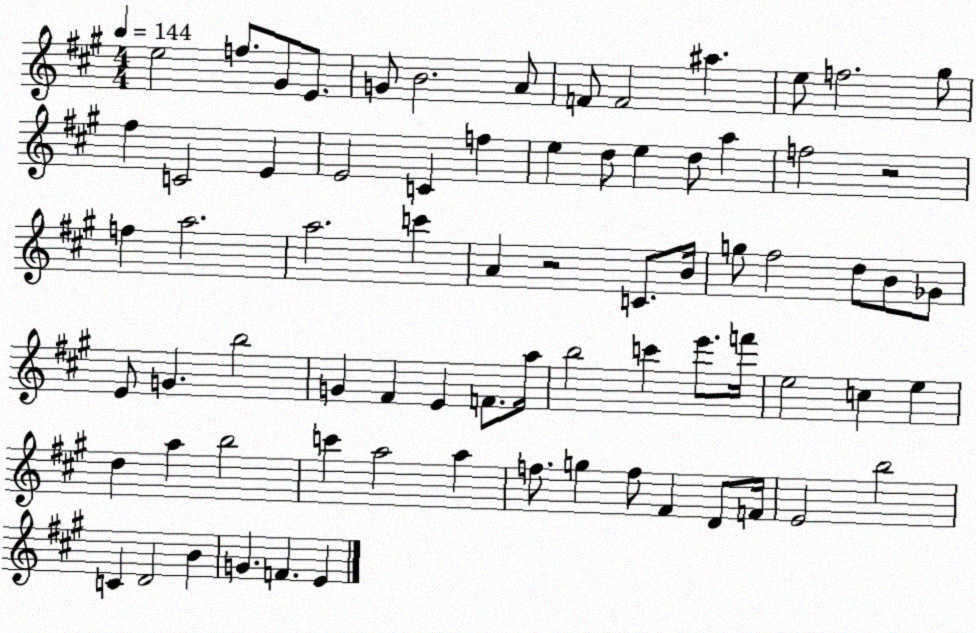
X:1
T:
M:4/4
L:1/8
Q:1/4=144
K:A
e4 =f3/2 G E3/2 | =G B6 A | =F =F4 ^a3 | e =f6 g |
f2 =C4 E2 | E4 =C2 =f2 | e2 d e2 d a2 | =f4 z4 |
=f2 a6 | a6 =c'2 | A2 z4 =C3/2 B/2 | =g f4 d B _G |
E =G3 b4 | =G2 F2 E2 =F3/2 a/2 | b4 =c'2 e'3/2 =f'/2 | e4 =c2 e2 |
d2 a2 b4 | =c'2 a4 a2 | =f3/2 =g2 =f ^F2 D =F/2 | E4 b4 |
=C2 D4 B2 | =G3 =F3 E2 |]